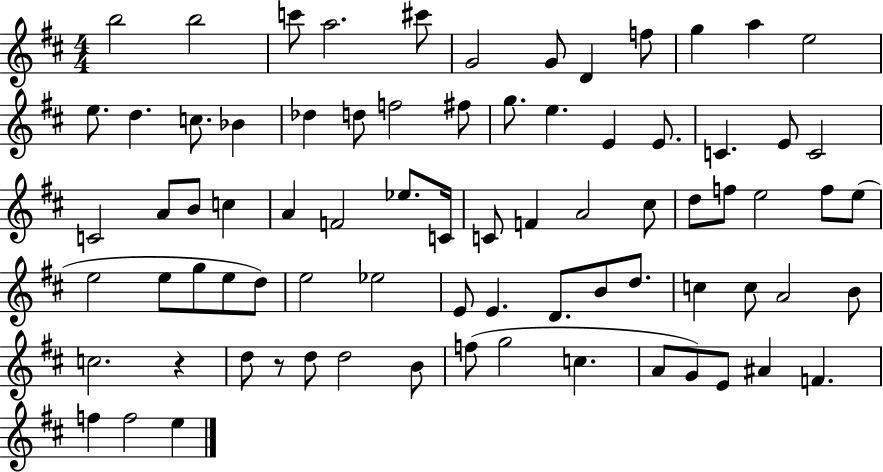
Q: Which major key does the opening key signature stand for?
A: D major